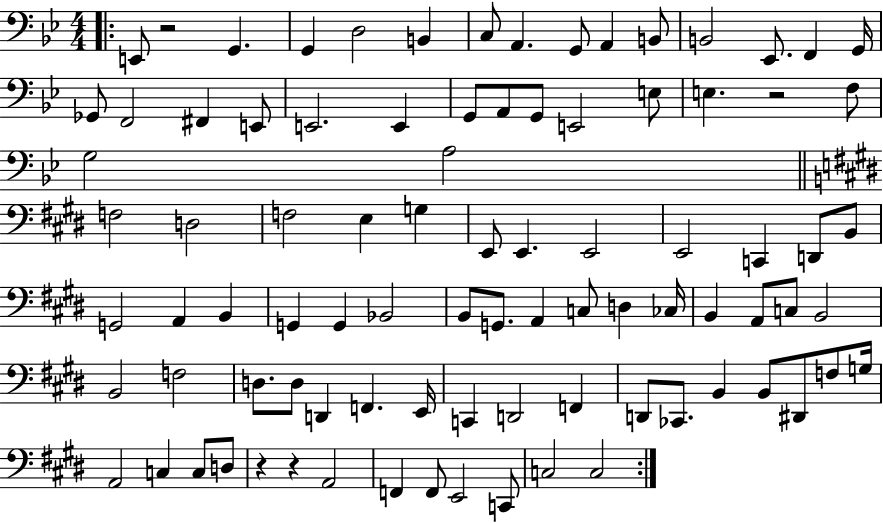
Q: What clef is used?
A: bass